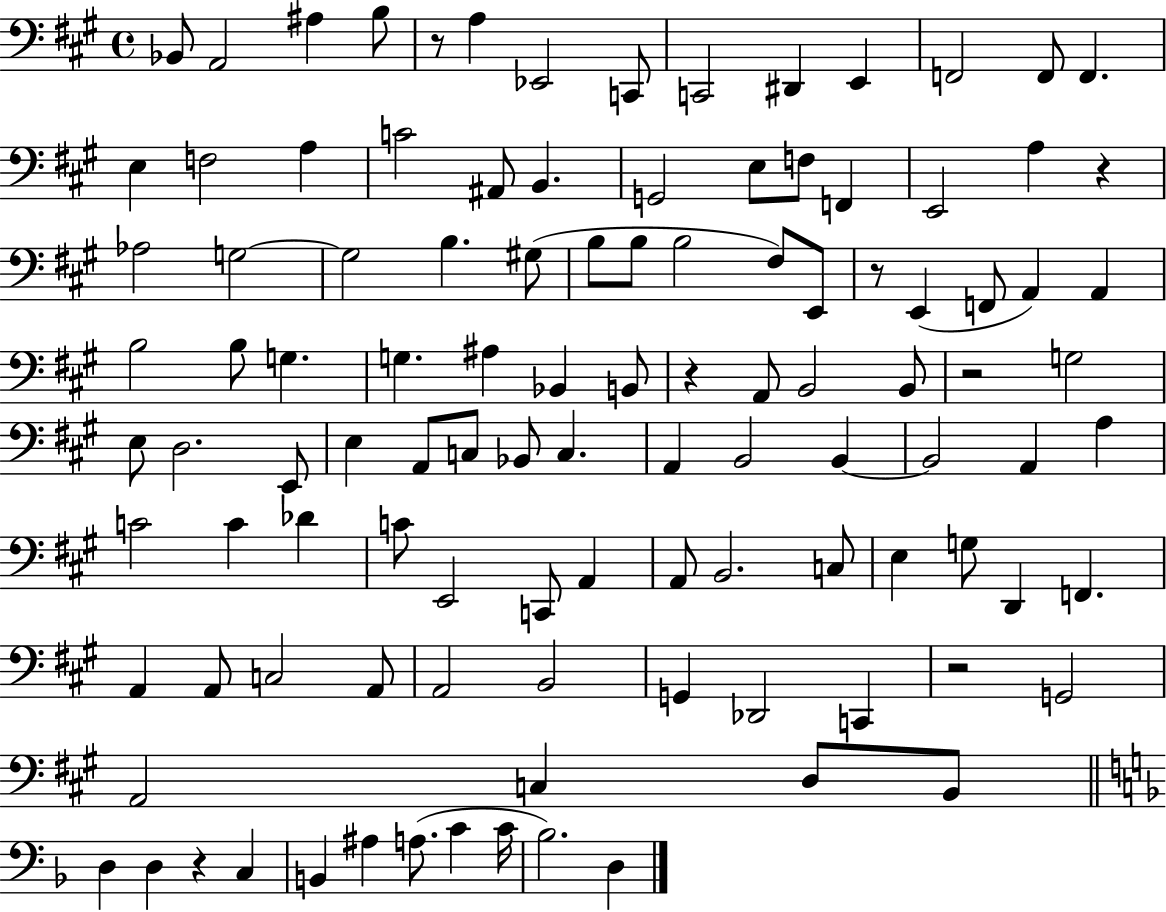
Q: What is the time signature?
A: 4/4